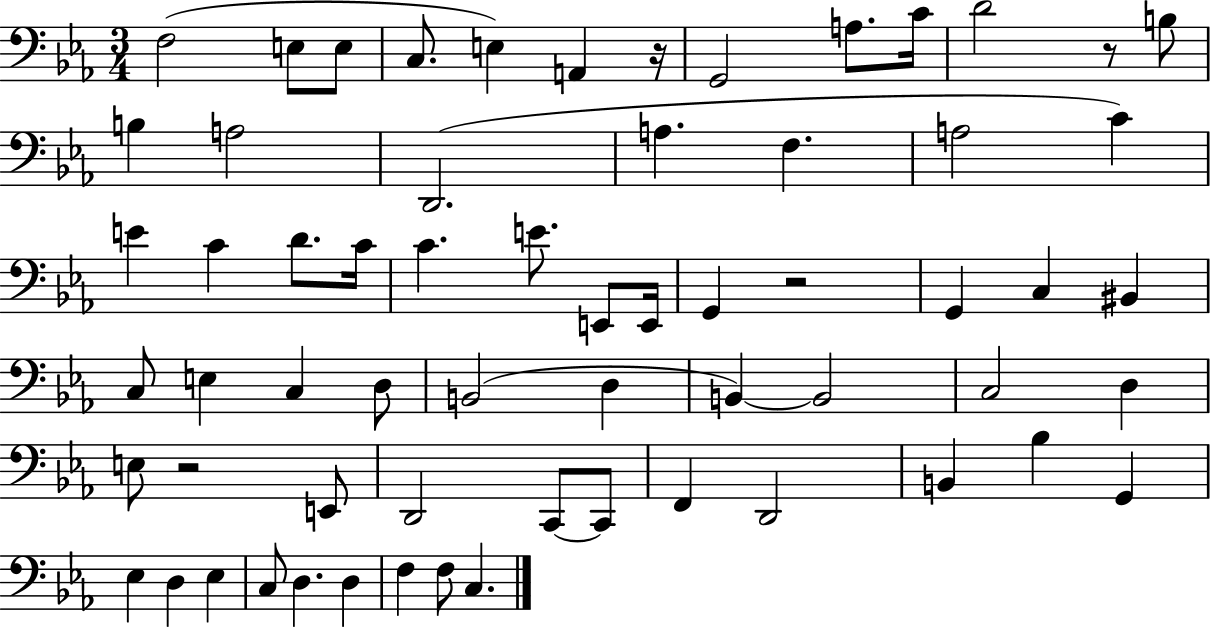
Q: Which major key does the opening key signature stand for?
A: Eb major